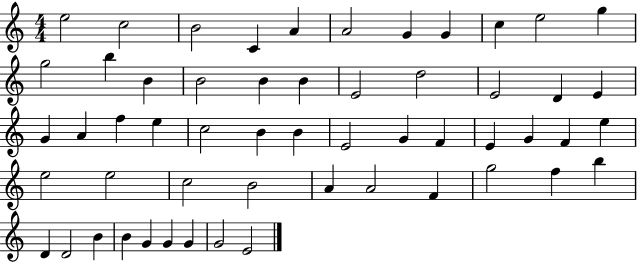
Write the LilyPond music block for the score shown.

{
  \clef treble
  \numericTimeSignature
  \time 4/4
  \key c \major
  e''2 c''2 | b'2 c'4 a'4 | a'2 g'4 g'4 | c''4 e''2 g''4 | \break g''2 b''4 b'4 | b'2 b'4 b'4 | e'2 d''2 | e'2 d'4 e'4 | \break g'4 a'4 f''4 e''4 | c''2 b'4 b'4 | e'2 g'4 f'4 | e'4 g'4 f'4 e''4 | \break e''2 e''2 | c''2 b'2 | a'4 a'2 f'4 | g''2 f''4 b''4 | \break d'4 d'2 b'4 | b'4 g'4 g'4 g'4 | g'2 e'2 | \bar "|."
}